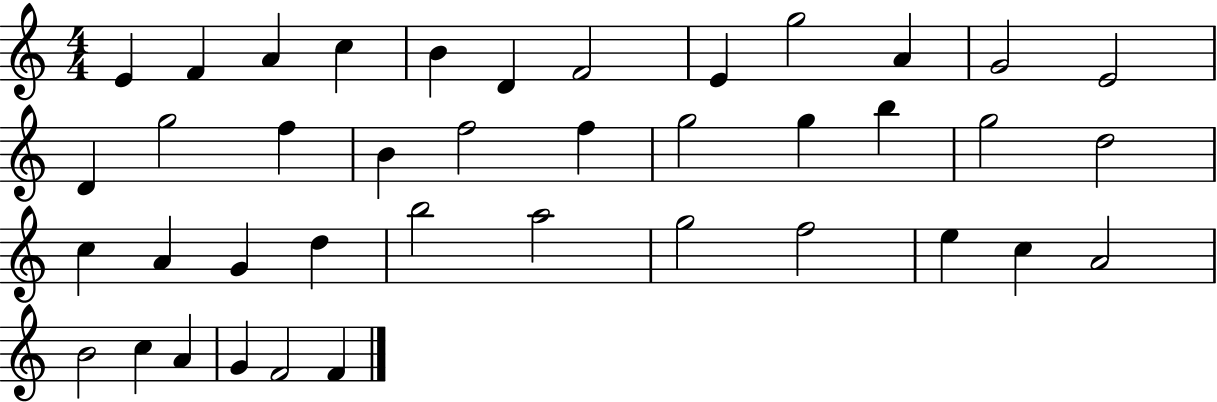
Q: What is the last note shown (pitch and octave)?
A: F4